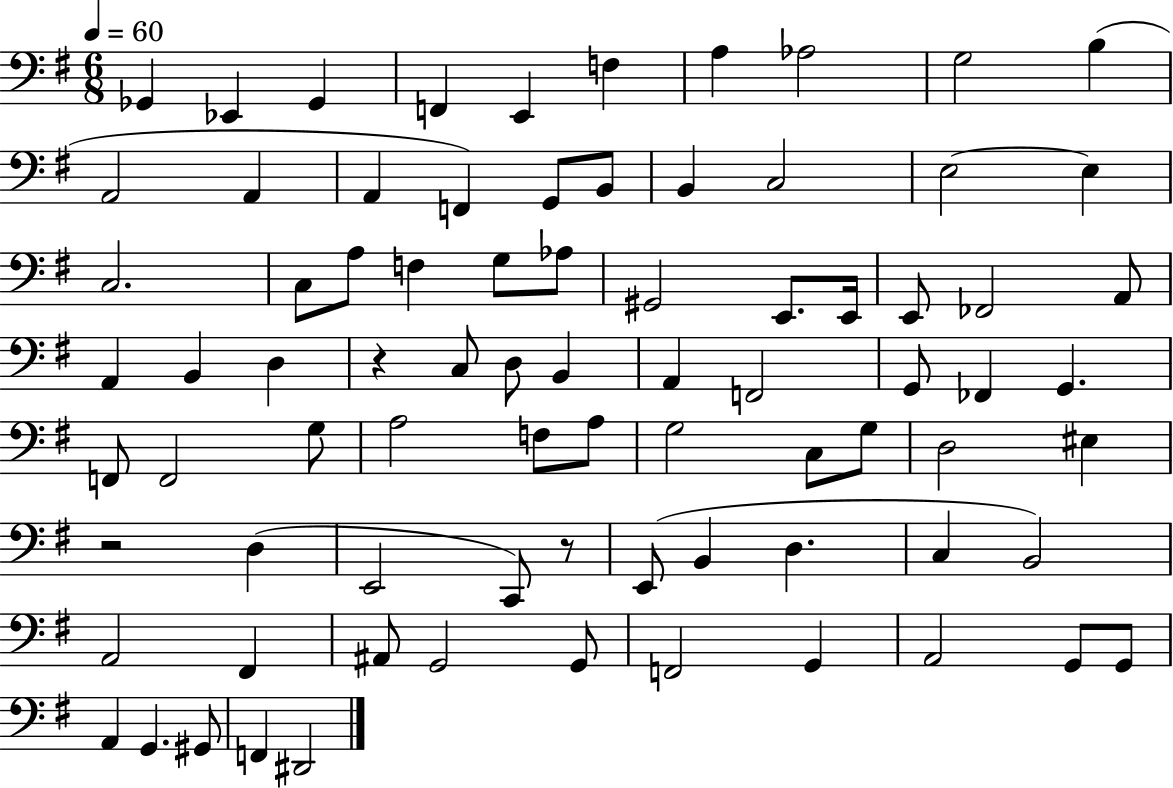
Gb2/q Eb2/q Gb2/q F2/q E2/q F3/q A3/q Ab3/h G3/h B3/q A2/h A2/q A2/q F2/q G2/e B2/e B2/q C3/h E3/h E3/q C3/h. C3/e A3/e F3/q G3/e Ab3/e G#2/h E2/e. E2/s E2/e Fb2/h A2/e A2/q B2/q D3/q R/q C3/e D3/e B2/q A2/q F2/h G2/e Fb2/q G2/q. F2/e F2/h G3/e A3/h F3/e A3/e G3/h C3/e G3/e D3/h E#3/q R/h D3/q E2/h C2/e R/e E2/e B2/q D3/q. C3/q B2/h A2/h F#2/q A#2/e G2/h G2/e F2/h G2/q A2/h G2/e G2/e A2/q G2/q. G#2/e F2/q D#2/h